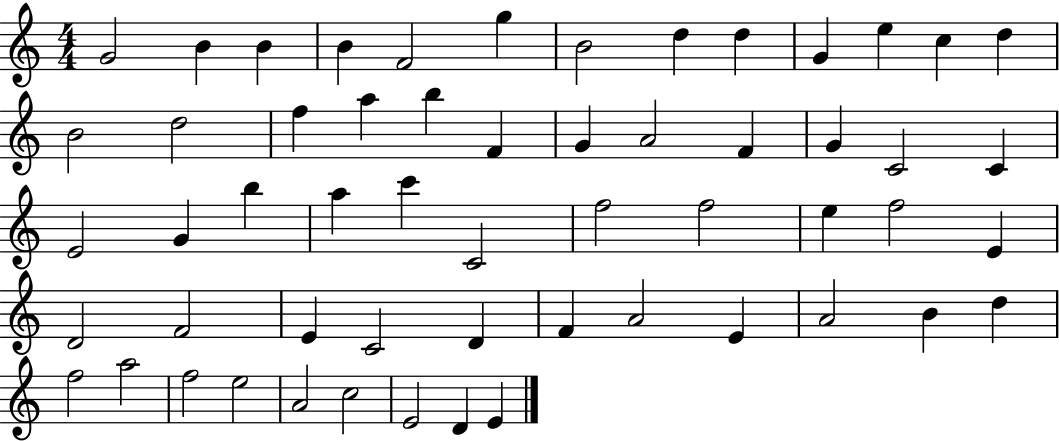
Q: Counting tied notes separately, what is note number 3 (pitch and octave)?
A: B4